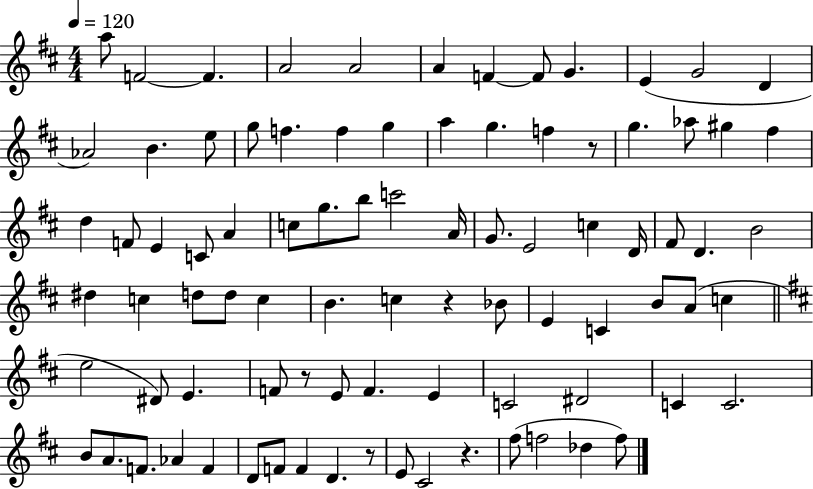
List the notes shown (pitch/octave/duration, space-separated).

A5/e F4/h F4/q. A4/h A4/h A4/q F4/q F4/e G4/q. E4/q G4/h D4/q Ab4/h B4/q. E5/e G5/e F5/q. F5/q G5/q A5/q G5/q. F5/q R/e G5/q. Ab5/e G#5/q F#5/q D5/q F4/e E4/q C4/e A4/q C5/e G5/e. B5/e C6/h A4/s G4/e. E4/h C5/q D4/s F#4/e D4/q. B4/h D#5/q C5/q D5/e D5/e C5/q B4/q. C5/q R/q Bb4/e E4/q C4/q B4/e A4/e C5/q E5/h D#4/e E4/q. F4/e R/e E4/e F4/q. E4/q C4/h D#4/h C4/q C4/h. B4/e A4/e. F4/e. Ab4/q F4/q D4/e F4/e F4/q D4/q. R/e E4/e C#4/h R/q. F#5/e F5/h Db5/q F5/e